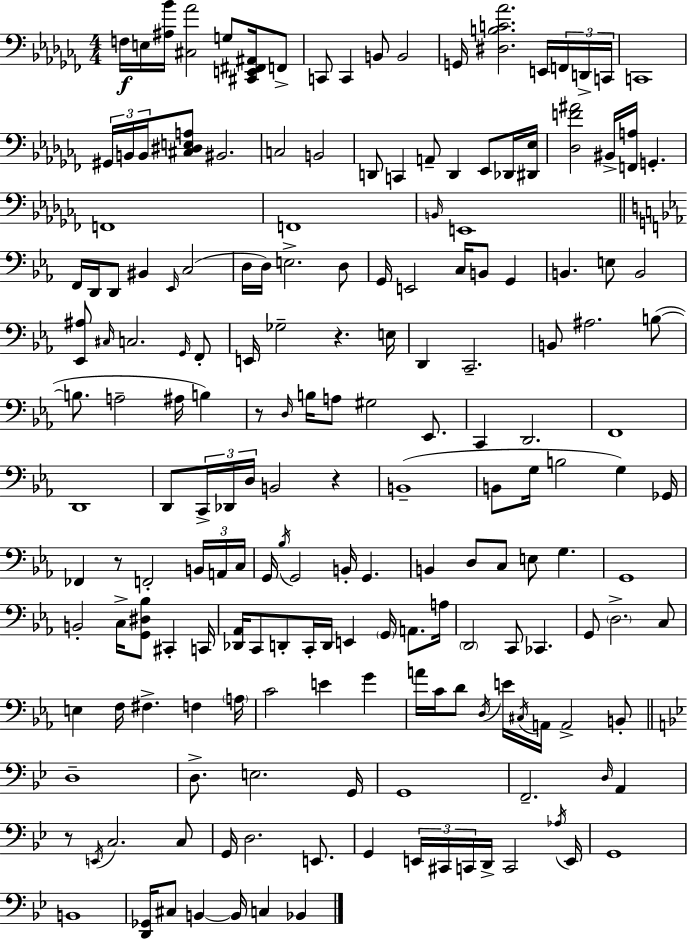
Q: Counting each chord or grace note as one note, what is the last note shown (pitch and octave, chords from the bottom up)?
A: Bb2